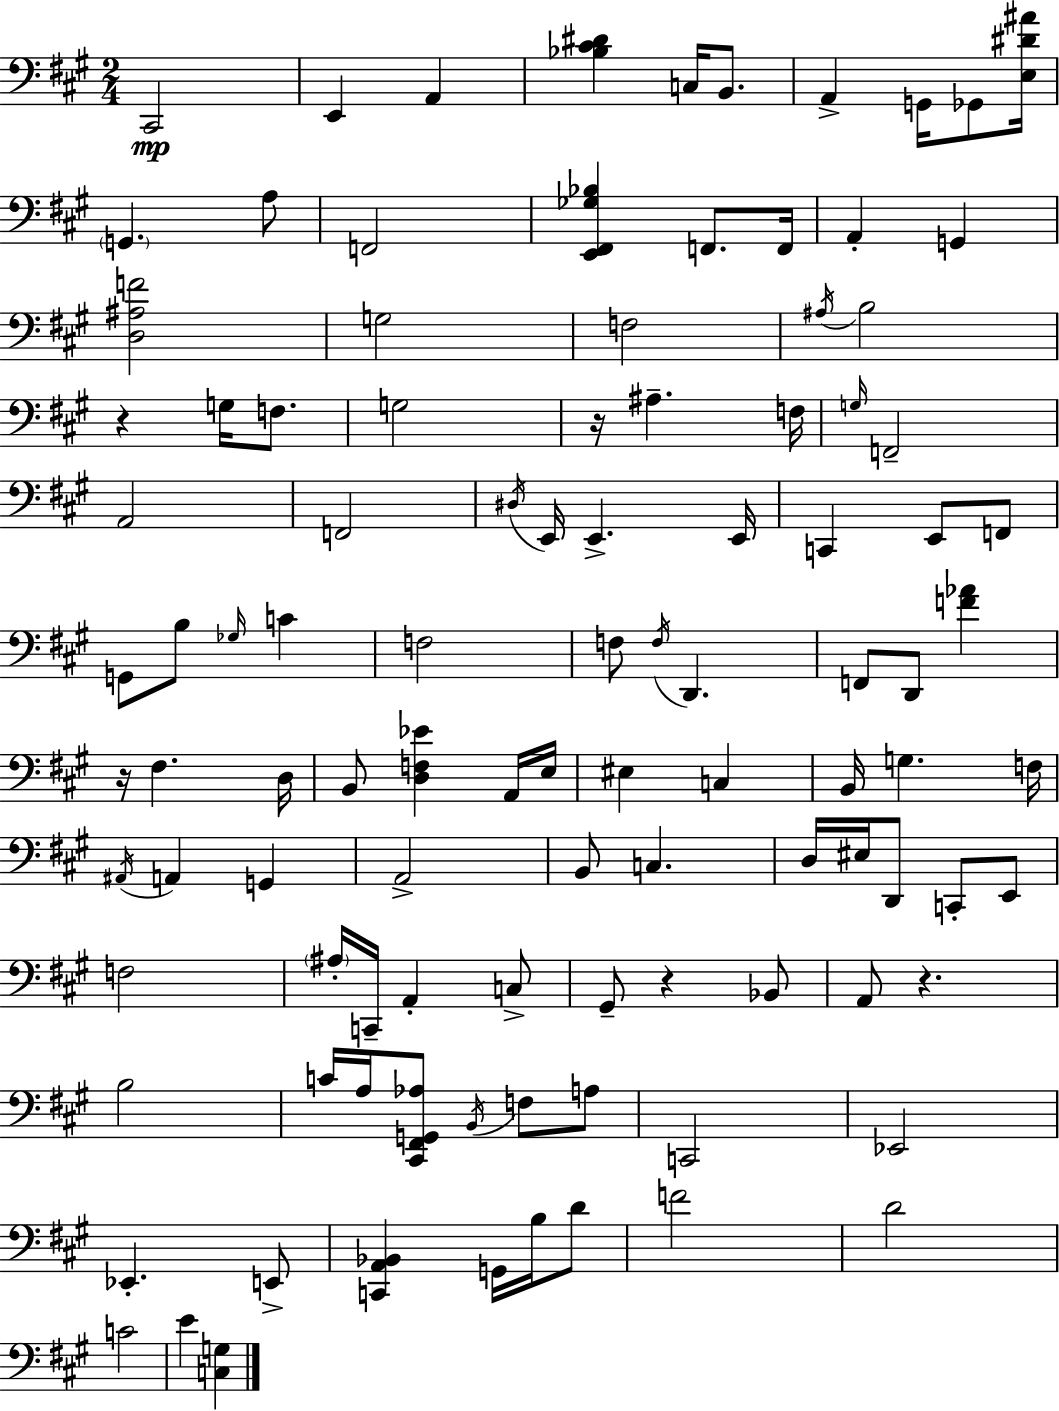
X:1
T:
M:2/4
L:1/8
K:A clef=bass
!mp!C,,4 | E,,2 A,,2 | [_B,C^D]2 =C,/2 =B,,3/2 | !accent!A,,2 =G,,/2 _G,, [E,^D^A]/2 |
=G,,3 A, | =F,,4 | [E,,F,,_G,_B,]2 =F,,3/2 =F,,/2 | .A,,2 =G,,2 |
[D,^A,=F]4 | =G,4 | =F,4 | {/^A,/2} B,4 |
z2 =G,/2 =F,3/2 | =G,4 | z/2 !tenuto!^A,3 =F,/2 | {=G,/2} !tenuto!=F,,4 |
A,,4 | =F,,4 | {/^D,/2} E,,/2 !accent!E,,3 E,,/2 | =C,,2 E,, =F,, |
=G,, B, {_G,/2} =C2 | =F,4 | =F, {/=F,/2} D,,3 | =F,, D,, [=F_A]2 |
z/2 F,3 D,/2 | B,, [D,=F,_E]2 A,,/2 =E,/2 | ^E,2 =C,2 | B,,/2 =G,3 =F,/2 |
{/^A,,/2} =A,,2 =G,,2 | !accent!A,,4 | B,, =C,3 | D,/2 ^E,/2 D,, .=C,, =E,, |
=F,4 | .^A,/2 !tenuto!=C,,/2 .=A,,2 !accent!=C, | !tenuto!G,, z2 _B,, | A,, z3 |
B,4 | =C/2 A,/2 [^C,,F,,=G,,_A,] {/B,,/2} =F, =A, | =C,,4 | _E,,4 |
._E,,3 !accent!=E,, | [=C,,A,,_B,,]2 =G,,/2 =B,/2 D | =F4 | D4 |
=C4 | E2 [=C,=G,]2 |]